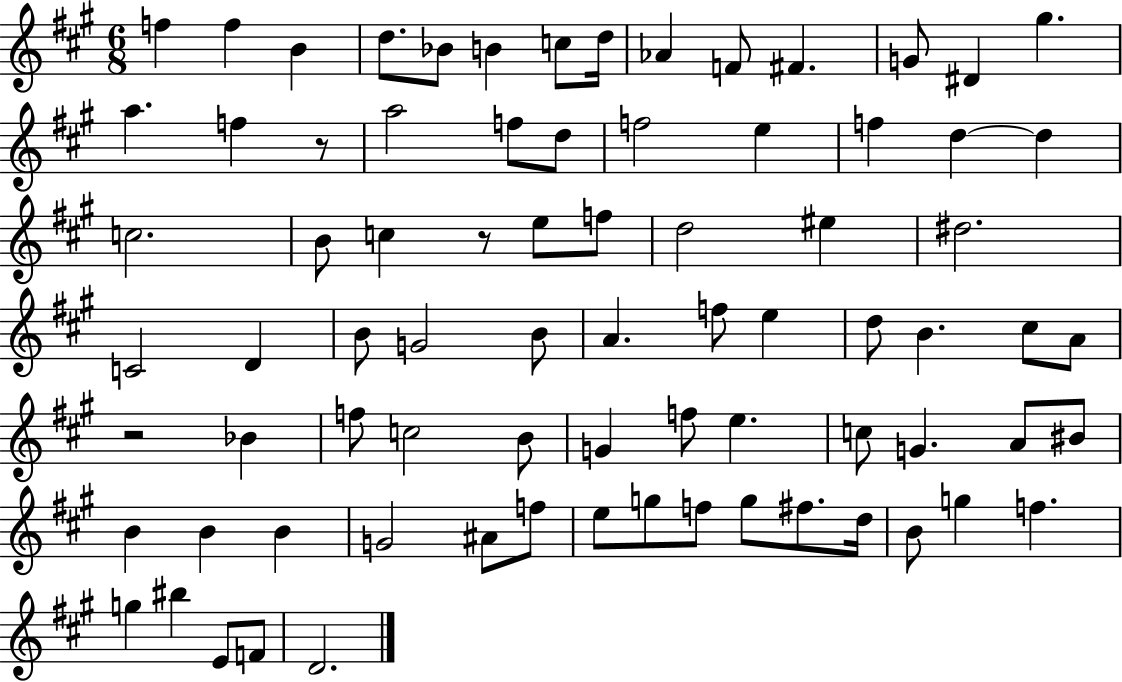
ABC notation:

X:1
T:
M:6/8
L:1/8
K:A
=f2 =f2 B2 | d3/2 _B =B2 =c d/2 | _A2 =F ^F3 | =G ^D2 ^g3 |
a3 =f2 z | a4 =f d | =f4 e2 | =f2 d2- d2 |
=c6 | B =c2 z e =f | d4 ^e2 | ^d6 |
=C4 D2 | B =G4 B | A3 =f e2 | d B3 c A |
z4 _B2 | =f =c4 B | =G2 =f e3 | =c =G3 A ^B |
B2 B2 B2 | =G4 ^A =f | e =g =f =g ^f3/2 d/2 | B =g2 =f3 |
=g2 ^b2 E =F | D6 |]